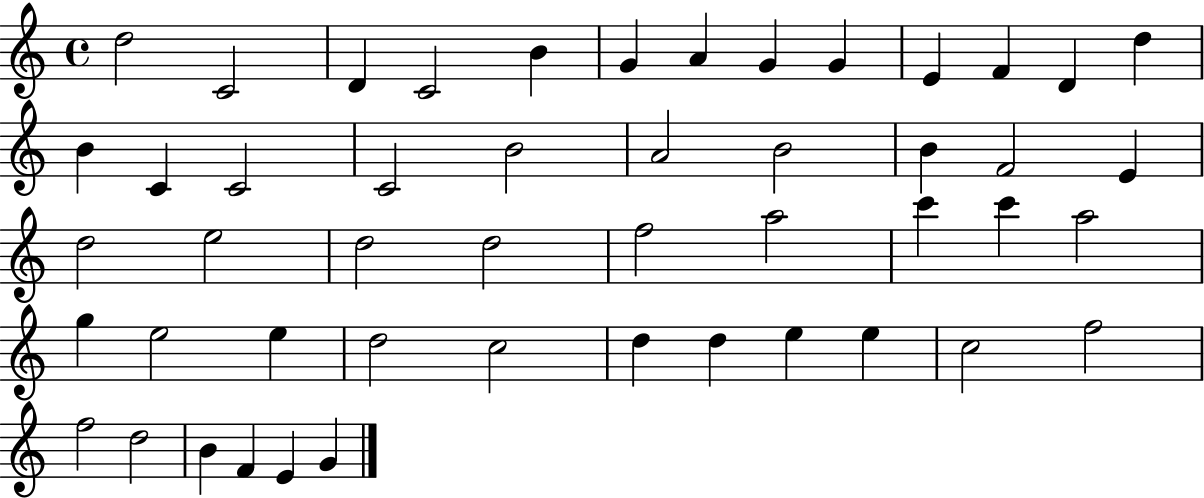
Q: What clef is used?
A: treble